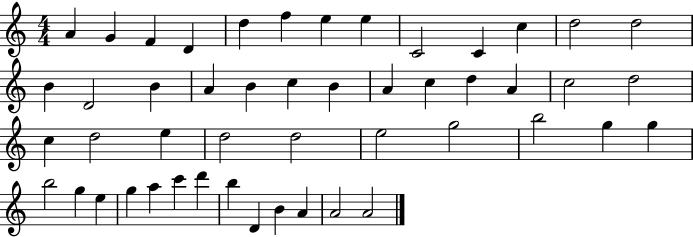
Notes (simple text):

A4/q G4/q F4/q D4/q D5/q F5/q E5/q E5/q C4/h C4/q C5/q D5/h D5/h B4/q D4/h B4/q A4/q B4/q C5/q B4/q A4/q C5/q D5/q A4/q C5/h D5/h C5/q D5/h E5/q D5/h D5/h E5/h G5/h B5/h G5/q G5/q B5/h G5/q E5/q G5/q A5/q C6/q D6/q B5/q D4/q B4/q A4/q A4/h A4/h